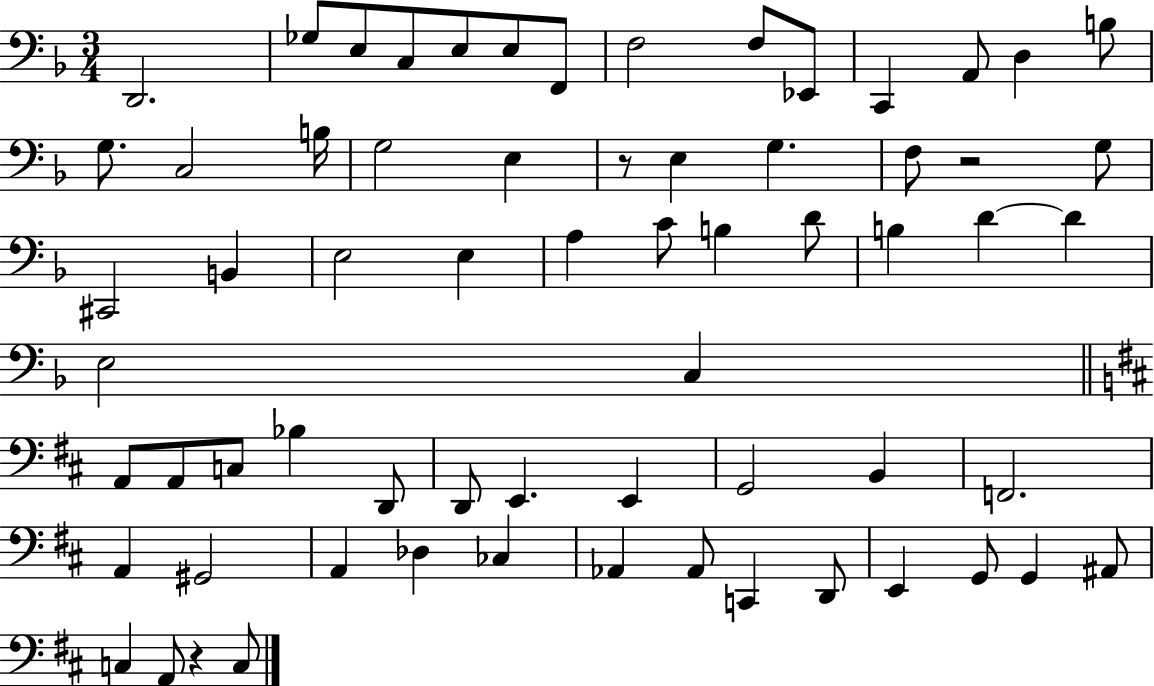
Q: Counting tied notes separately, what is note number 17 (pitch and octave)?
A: B3